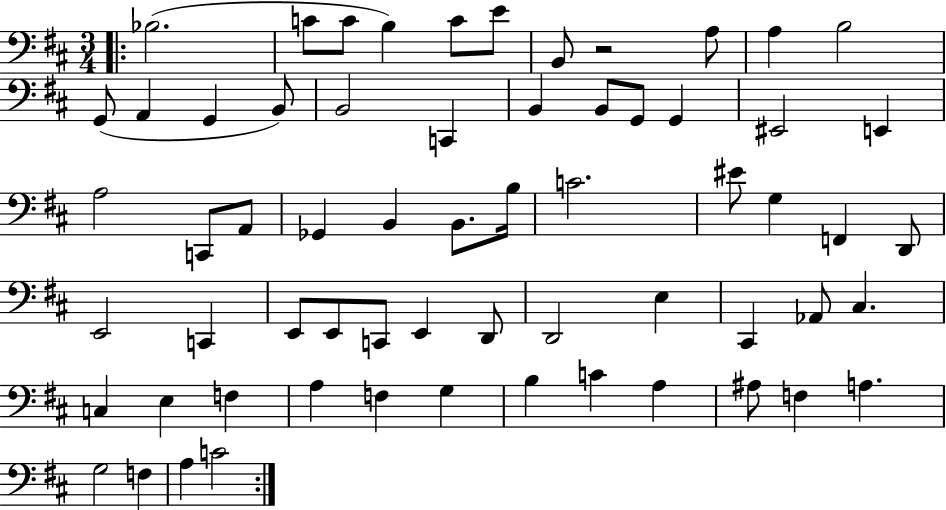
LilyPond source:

{
  \clef bass
  \numericTimeSignature
  \time 3/4
  \key d \major
  \repeat volta 2 { \bar ".|:" bes2.( | c'8 c'8 b4) c'8 e'8 | b,8 r2 a8 | a4 b2 | \break g,8( a,4 g,4 b,8) | b,2 c,4 | b,4 b,8 g,8 g,4 | eis,2 e,4 | \break a2 c,8 a,8 | ges,4 b,4 b,8. b16 | c'2. | eis'8 g4 f,4 d,8 | \break e,2 c,4 | e,8 e,8 c,8 e,4 d,8 | d,2 e4 | cis,4 aes,8 cis4. | \break c4 e4 f4 | a4 f4 g4 | b4 c'4 a4 | ais8 f4 a4. | \break g2 f4 | a4 c'2 | }
}